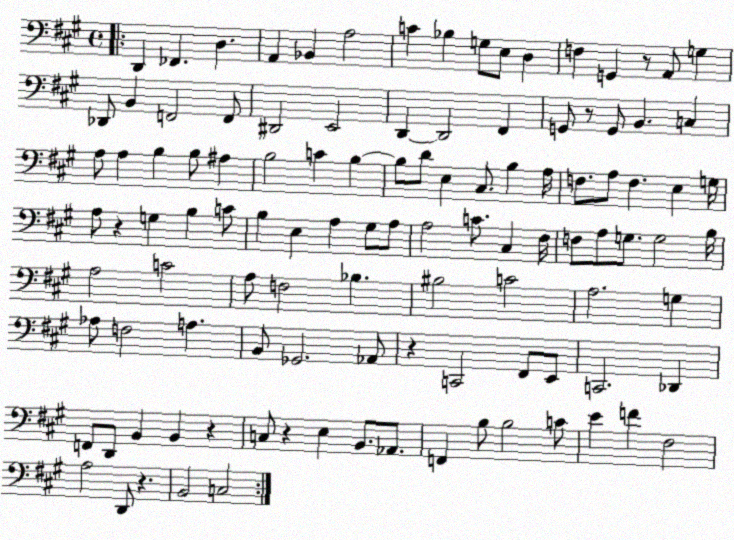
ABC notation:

X:1
T:
M:C
L:1/8
K:A clef=bass
|: D,,2 _F,,3 D,3 | A,,2 _B,,2 A,4 | =C2 _B,2 =G, E, D,2 | =F,2 =G,,2 z A,, =G,2 |
_D,, B,,2 =F,,4 =F,, | ^D,,4 E,,4 | D,,2- D,,4 F,,2 | =G,, z =G,, B,,3 =C,2 |
A, A,2 B,2 B, ^A,2 | B,4 =C2 B,2- | B, D E,2 C,3/2 B,2 A,/2 | =F,3/2 A, =F,3 E,2 =G,/2 |
A, z2 =G,2 B,2 =C | B,2 E,2 A,2 G, A, | A,4 =C3/2 ^C,2 F,/2 | =F, A, =G,3/2 =G,4 B,/2 |
A,4 =C4 | A, =F,4 _B,3 | ^B,4 =C4 | A,6 =G,2 |
_A, =F,4 =A,3 | B,, _G,,6 _A,, | z2 =C,,4 F,, E,, | =C,,6 _D,,2 |
=F,, D,, B,,2 B,,2 z2 | =C, z2 E,2 B,,3/2 _A,,3/2 | =F,,2 B, B,4 =C | E2 =F2 ^F,4 |
A,4 D,, z3 | B,,4 =C,4 :|